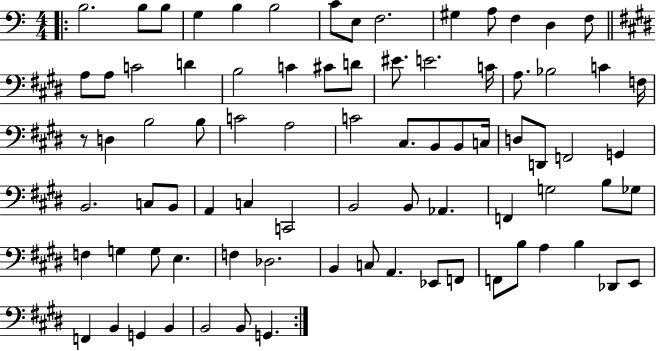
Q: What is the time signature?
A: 4/4